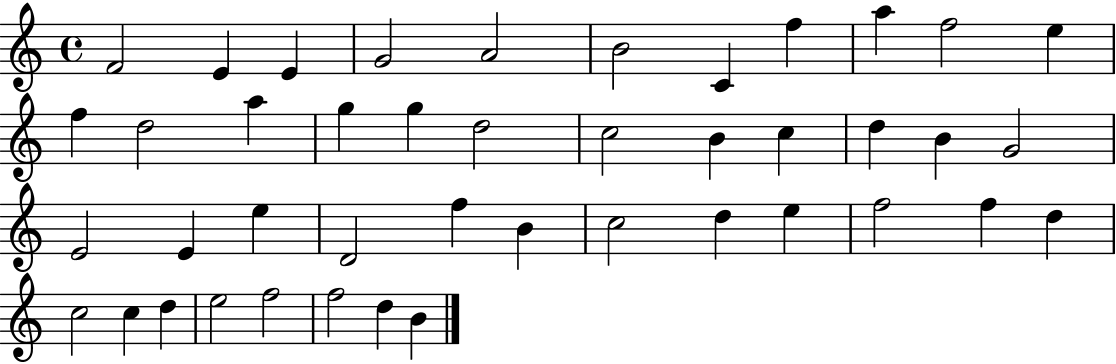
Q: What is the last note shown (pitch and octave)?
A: B4